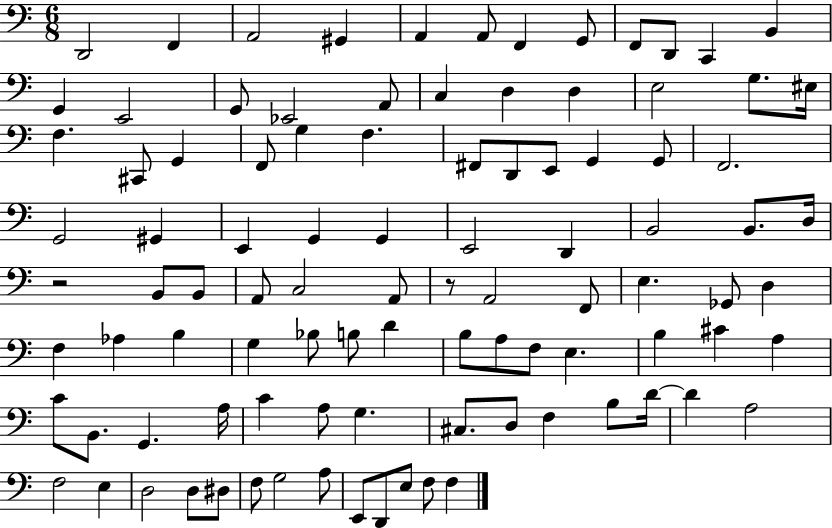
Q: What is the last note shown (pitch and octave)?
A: F3